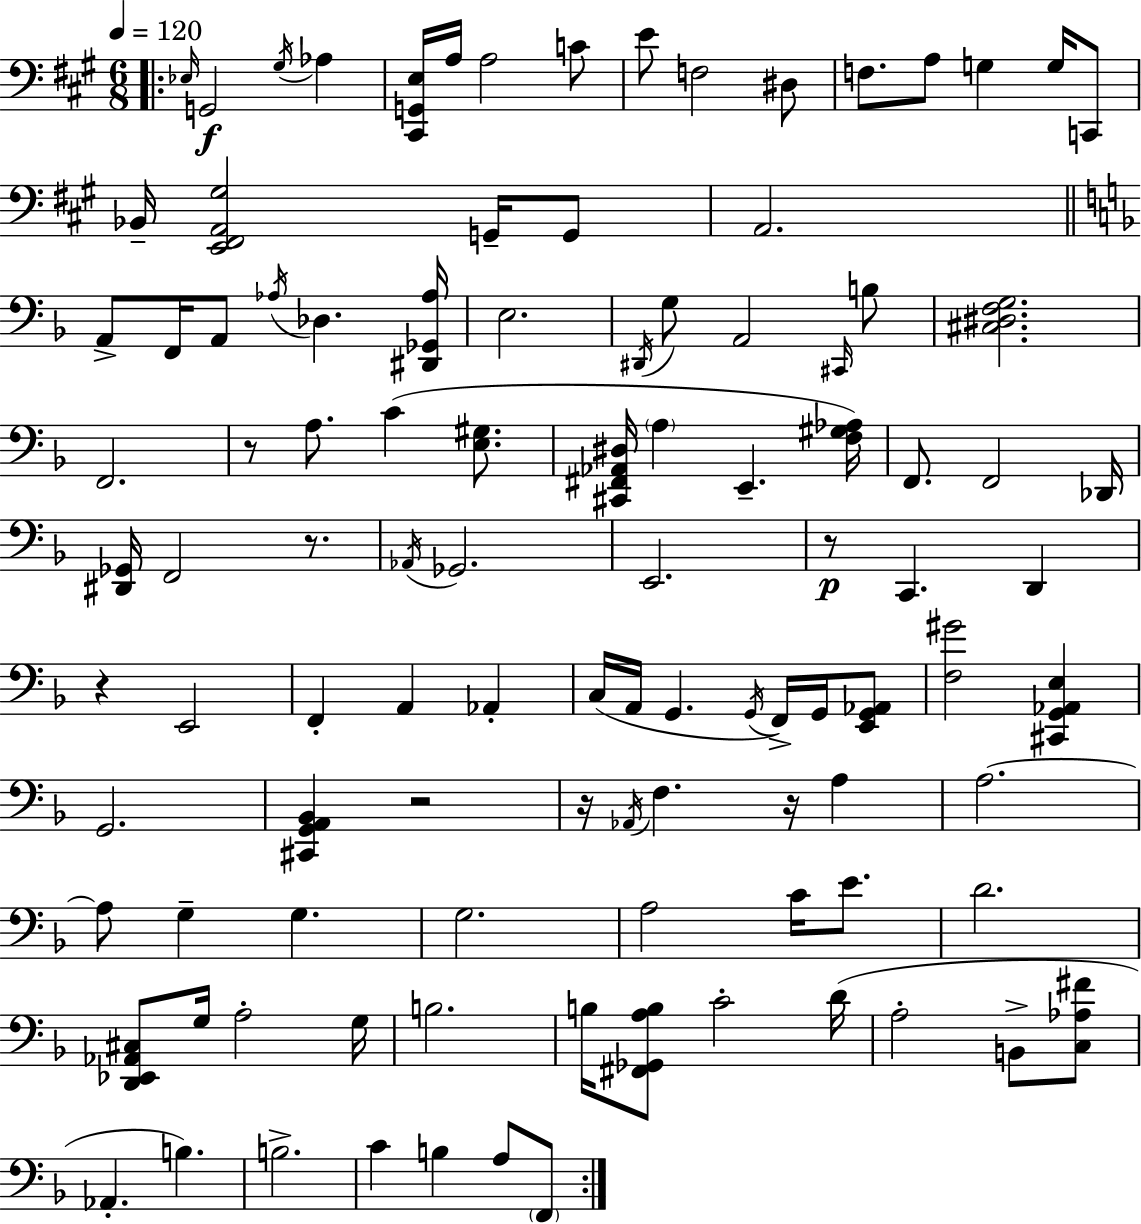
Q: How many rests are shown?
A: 7